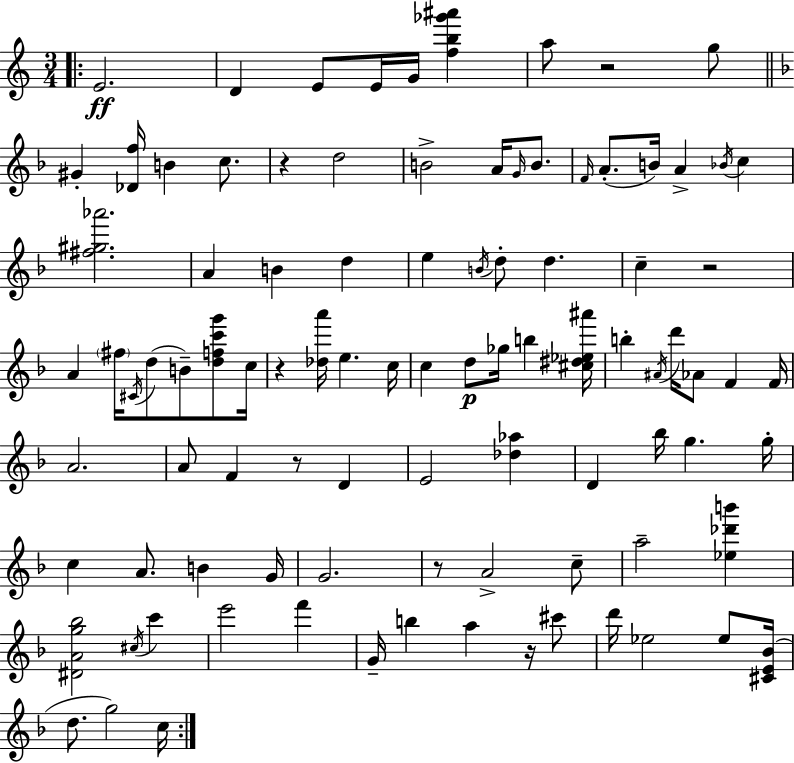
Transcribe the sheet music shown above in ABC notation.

X:1
T:
M:3/4
L:1/8
K:Am
|: !ff!E6 | D2 E E/2 G/2 [fb_g'^a']2 | a z4 g ||
K:Dm
.^G2 [_Df]/2 =B2 c3/2 | z2 d4 | !accent!=B4 A/2 {G/2} =B3/2 | {F/2} (.A3/2 =B/2) !accent!A2 {/_B/2} c2 |
[^f^g_a']6 | A2 =B2 d2 | e2 {/=B/2} .d d3 | !tenuto!c2 z4 |
A2 ^f/2 {/^C/2} (d !tenuto!=B) [d=f=c'g'] =c/2 | z2 [_da']/2 e3 c/2 | c2 !p!d _g/2 =b2 [^c^d_e^a']/2 | .=b2 {/^A/2} d'/2 _A F2 F/2 |
A6 | A F2 z D2 | E4 [_d_a]2 | D2 b/2 g3 .g/2 |
c2 A3/2 =B2 G/2 | G6 | z !accent!A4 !tenuto!c | !tenuto!a4 [_e_d'=b']2 |
[^DAgb]4 {/^c/2} =c'2 | e'4 f'2 | !tenuto!G/2 =b2 a2 z/2 ^c' | d'/2 _e4 _e ([^C=EB]/2 |
d3/2 g4) c/2 :|